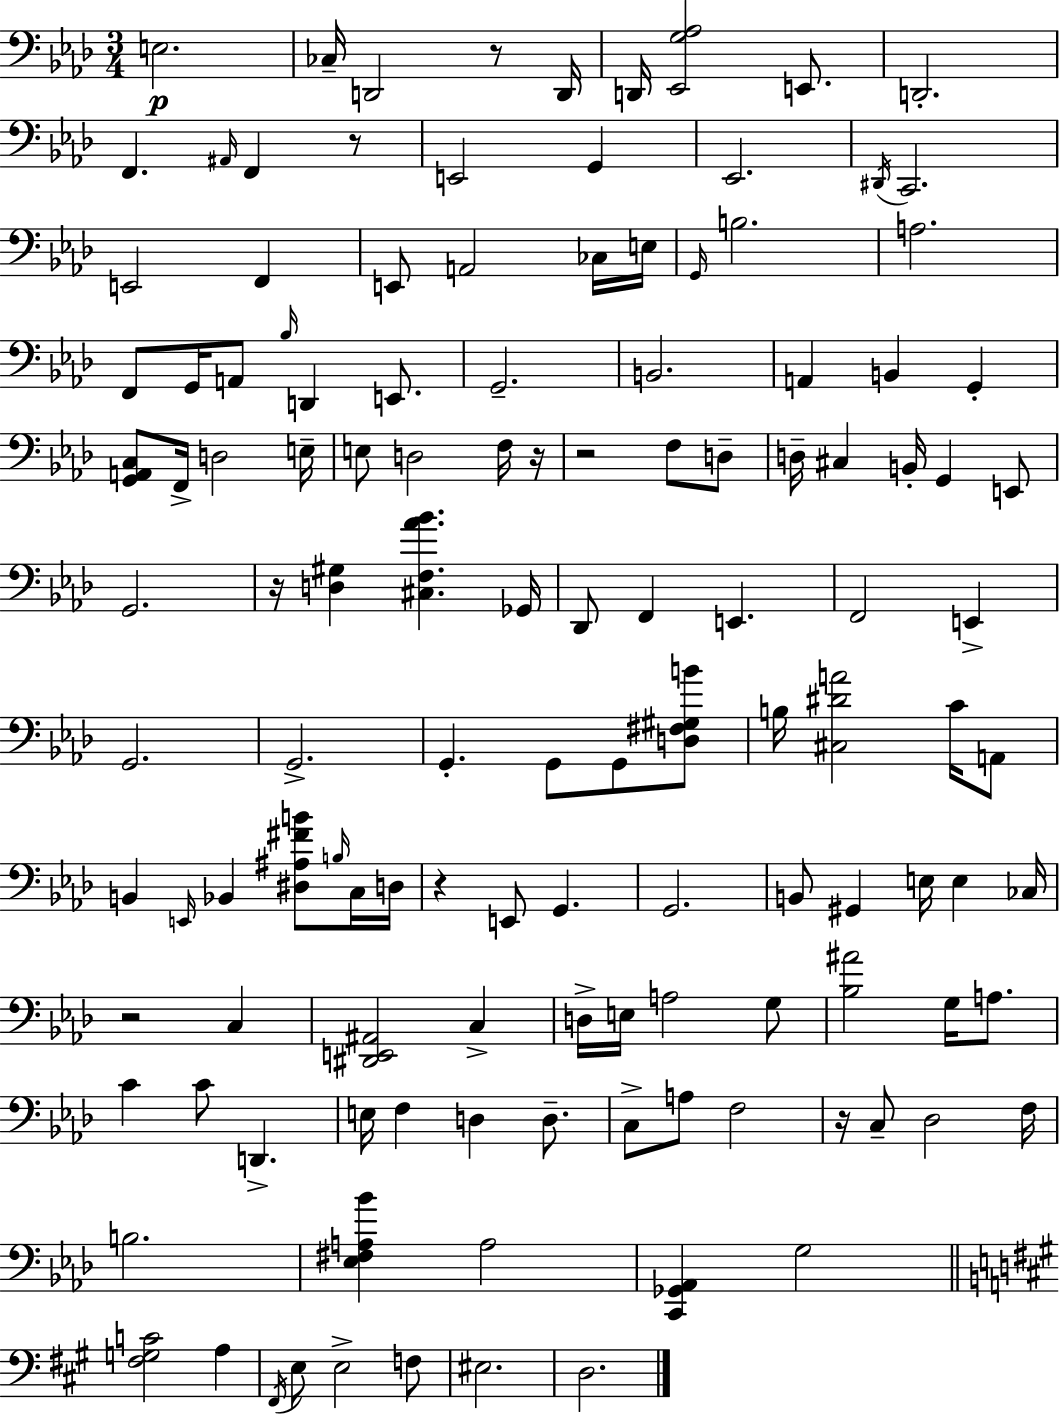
{
  \clef bass
  \numericTimeSignature
  \time 3/4
  \key aes \major
  e2.\p | ces16-- d,2 r8 d,16 | d,16 <ees, g aes>2 e,8. | d,2.-. | \break f,4. \grace { ais,16 } f,4 r8 | e,2 g,4 | ees,2. | \acciaccatura { dis,16 } c,2. | \break e,2 f,4 | e,8 a,2 ces16 e16 | \grace { g,16 } b2. | a2. | \break f,8 g,16 a,8 \grace { bes16 } d,4 e,8. | g,2.-- | b,2. | a,4 b,4 g,4-. | \break <g, a, c>8 f,16-> d2 e16-- | e8 d2 f16 r16 | r2 f8 d8-- | d16-- cis4 b,16-. g,4 e,8 | \break g,2. | r16 <d gis>4 <cis f aes' bes'>4. ges,16 | des,8 f,4 e,4. | f,2 e,4-> | \break g,2. | g,2.-> | g,4.-. g,8 g,8 <d fis gis b'>8 | b16 <cis dis' a'>2 c'16 a,8 | \break b,4 \grace { e,16 } bes,4 <dis ais fis' b'>8 \grace { b16 } c16 d16 | r4 e,8 g,4. | g,2. | b,8 gis,4 e16 e4 ces16 | \break r2 c4 | <dis, e, ais,>2 c4-> | d16-> e16 a2 g8 | <bes ais'>2 g16 a8. | \break c'4 c'8 d,4.-> | e16 f4 d4 d8.-- | c8-> a8 f2 | r16 c8-- des2 f16 | \break b2. | <ees fis a bes'>4 a2 | <c, ges, aes,>4 g2 | \bar "||" \break \key a \major <fis g c'>2 a4 | \acciaccatura { fis,16 } e8 e2-> f8 | eis2. | d2. | \break \bar "|."
}